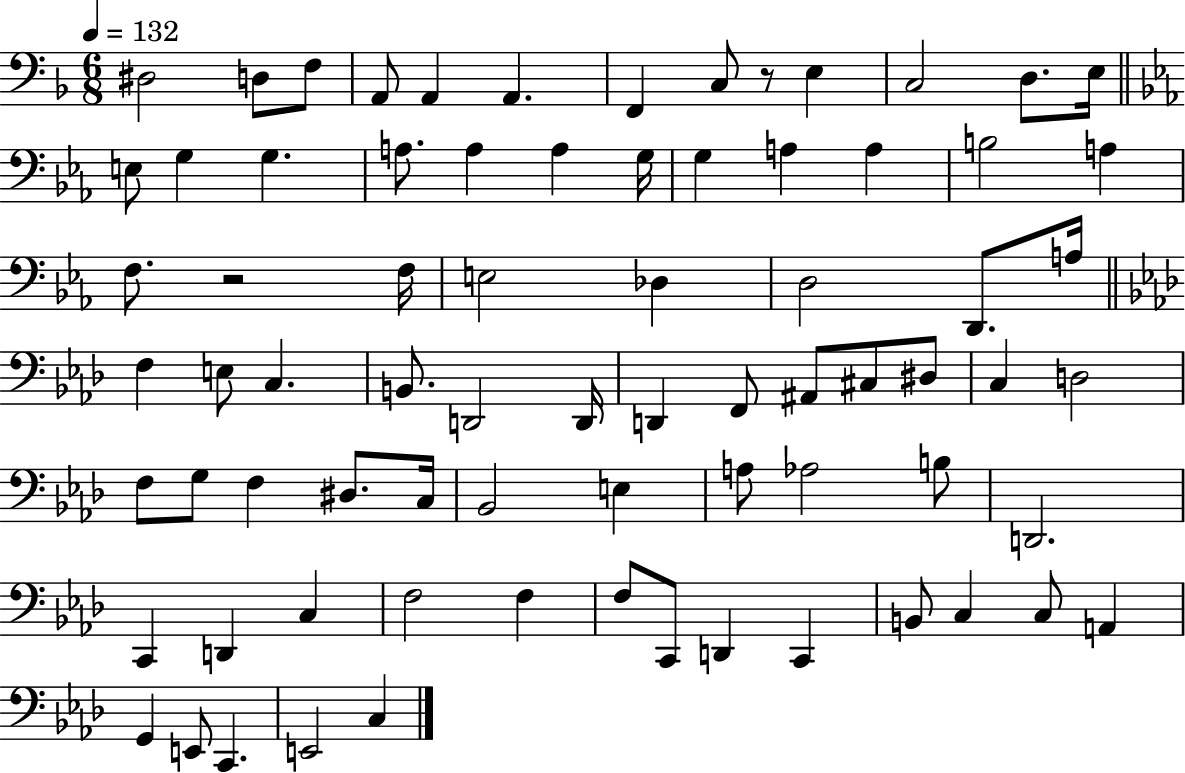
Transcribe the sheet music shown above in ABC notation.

X:1
T:
M:6/8
L:1/8
Q:1/4=132
K:F clef=bass
^D,4 =D, F, | A,, A,,2 A,,3 | F,,2 C, z E,2 | C,4 D,3/2 E,/2 ||
K:Eb clef=bass
=E, G,2 G,3 | =A,3/2 =A,2 =A,2 G,/2 | G,2 =A,2 =A,2 | =B,4 =A,2 |
F,3/2 z4 F,/2 | =E,4 _D,2 | D,4 D,,3/2 =A,/2 ||
K:Fm clef=bass
F,2 =E, C,3 | =B,,3/2 =D,,4 =D,,/2 | =D,,2 F,, ^A,, ^C, ^D, | C,2 =D,4 |
F, G, F,2 ^D,3/2 C,/2 | B,,4 =E,2 | =A, _A,4 =B, | =D,,6 |
C,,2 =D,,2 C,2 | F,4 F,2 | F, C,, =D,,2 C,,2 | =B,, C,2 C, =A,,2 |
G,,2 =E,, C,,3 | =E,,4 C,2 |]